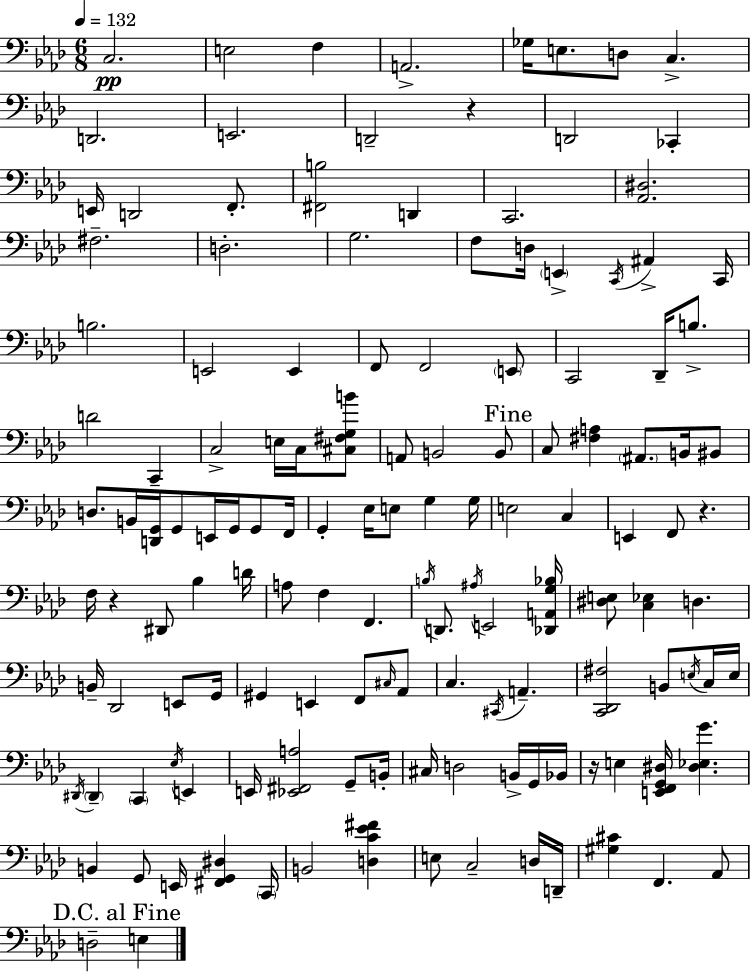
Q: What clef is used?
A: bass